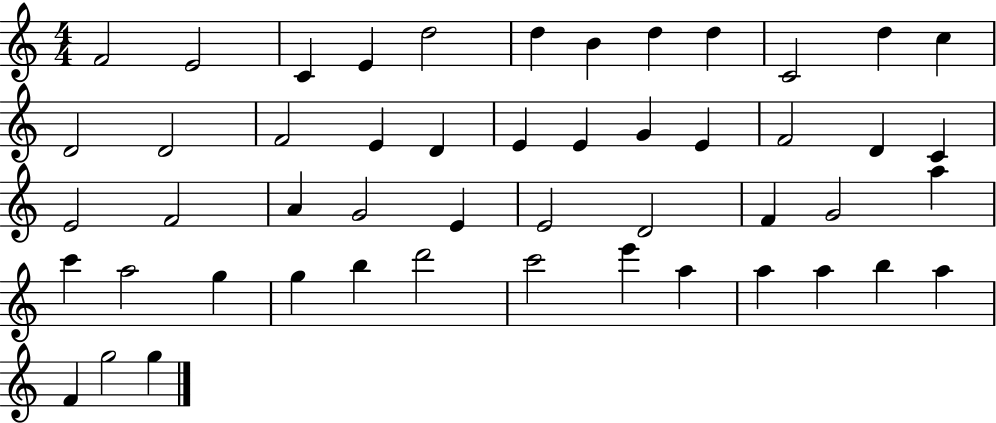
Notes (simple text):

F4/h E4/h C4/q E4/q D5/h D5/q B4/q D5/q D5/q C4/h D5/q C5/q D4/h D4/h F4/h E4/q D4/q E4/q E4/q G4/q E4/q F4/h D4/q C4/q E4/h F4/h A4/q G4/h E4/q E4/h D4/h F4/q G4/h A5/q C6/q A5/h G5/q G5/q B5/q D6/h C6/h E6/q A5/q A5/q A5/q B5/q A5/q F4/q G5/h G5/q